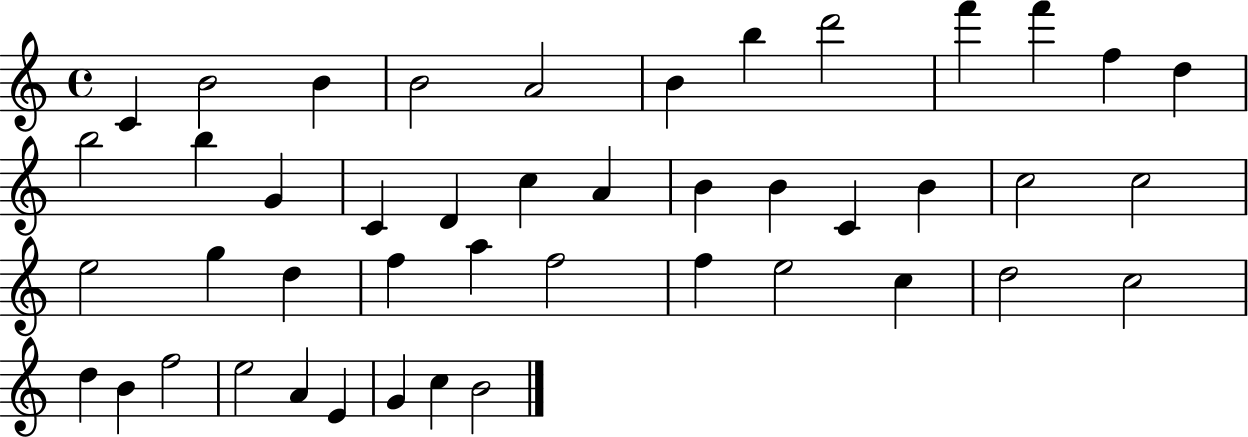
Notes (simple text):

C4/q B4/h B4/q B4/h A4/h B4/q B5/q D6/h F6/q F6/q F5/q D5/q B5/h B5/q G4/q C4/q D4/q C5/q A4/q B4/q B4/q C4/q B4/q C5/h C5/h E5/h G5/q D5/q F5/q A5/q F5/h F5/q E5/h C5/q D5/h C5/h D5/q B4/q F5/h E5/h A4/q E4/q G4/q C5/q B4/h